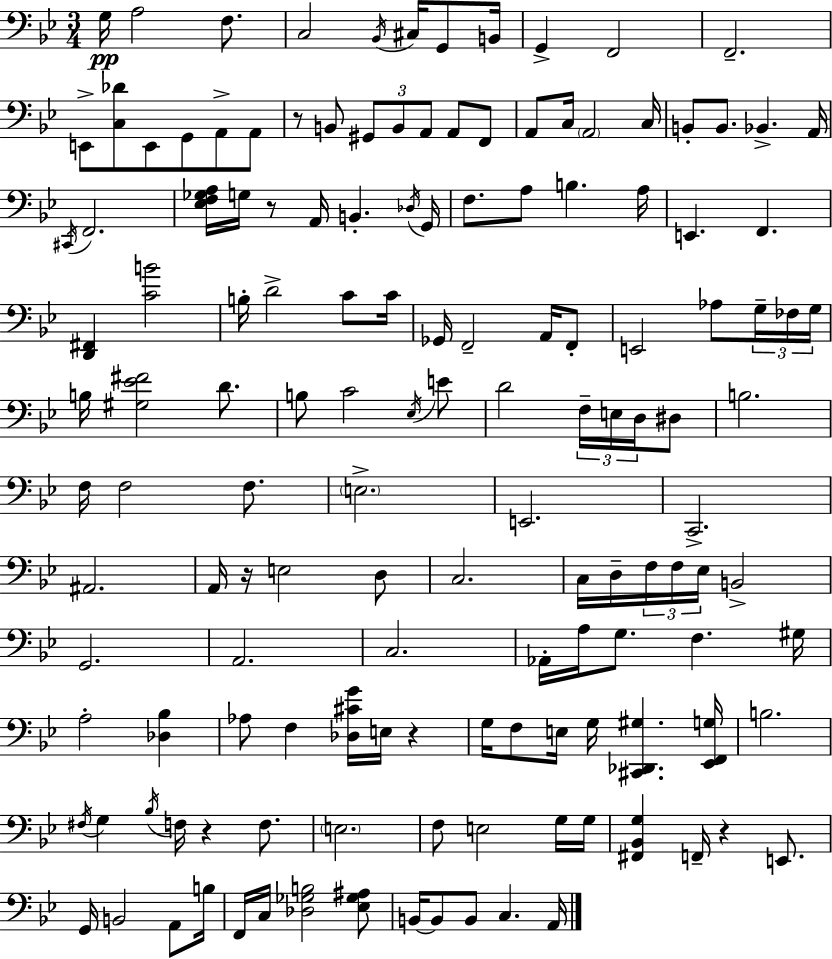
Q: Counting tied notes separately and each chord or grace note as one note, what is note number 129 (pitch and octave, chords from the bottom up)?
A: F2